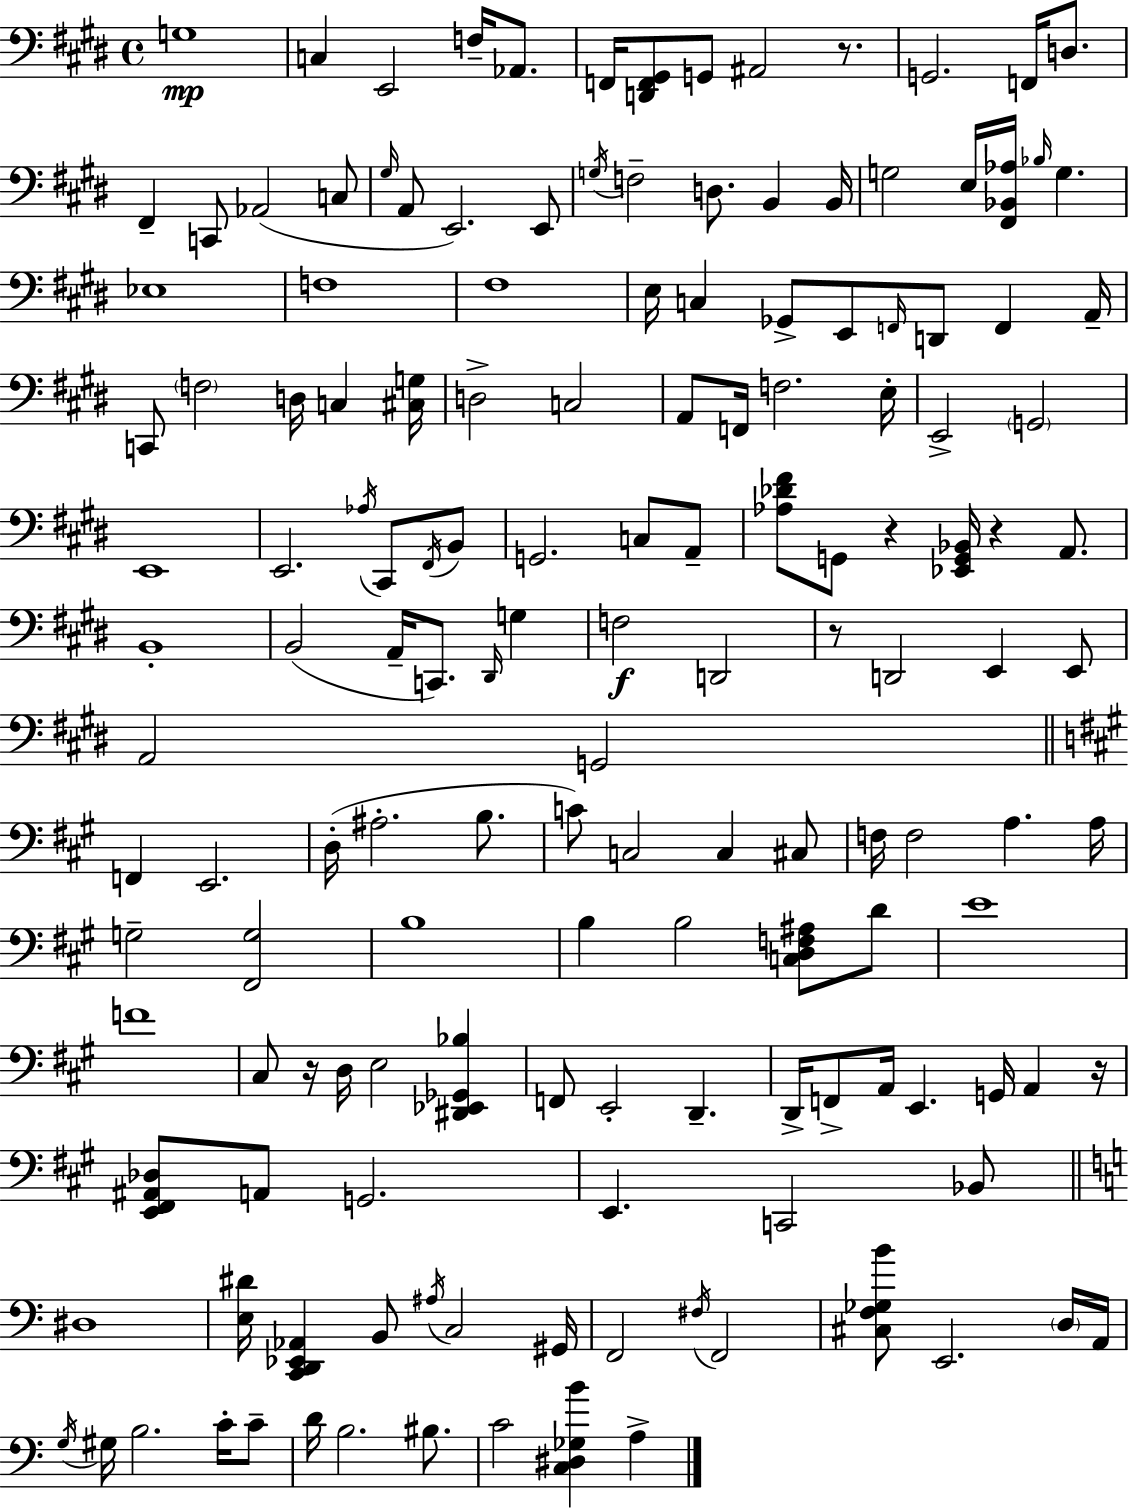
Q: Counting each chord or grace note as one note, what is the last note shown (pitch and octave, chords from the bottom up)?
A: A3